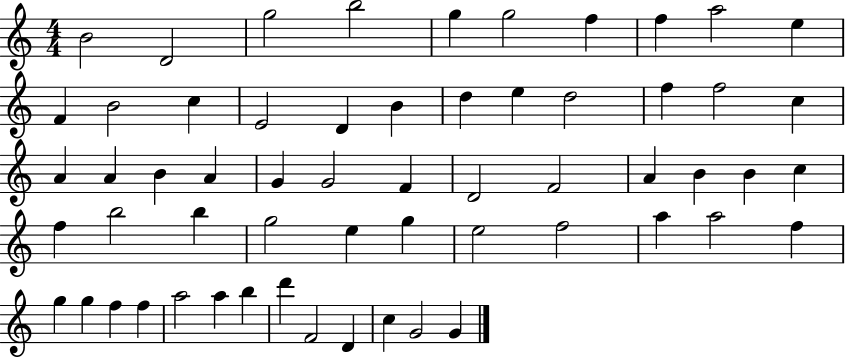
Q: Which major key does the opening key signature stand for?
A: C major